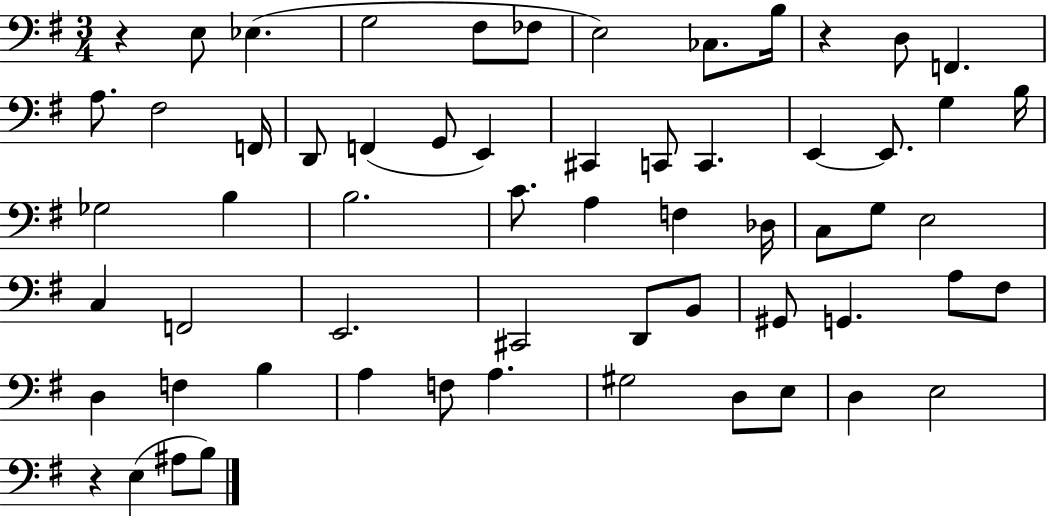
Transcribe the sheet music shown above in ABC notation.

X:1
T:
M:3/4
L:1/8
K:G clef=bass
z2 E, (_E,3 | G,4 F, _F, | E,4) _C,3/2 B,/2 | z2 D, =F,,3 |
A,3/2 F,4 =F,,/2 | D,, (=F,,2 G,, E,,2) | ^C,,2 =C,, =C,,3 | E,,2- E,,3/2 G,2 B,/2 |
_G,4 B,2 | B,6 | C3/2 A,2 =F,2 _D,/2 | C, G, E,4 |
C,2 =F,,4 | E,,6 | ^C,,4 D,, B,, | ^G,, =G,,3 A, F, |
D,2 =F,2 B,2 | A,2 =F, A,3 | ^G,4 D, E, | D,2 E,4 |
z2 (E,2 ^A, B,) |]